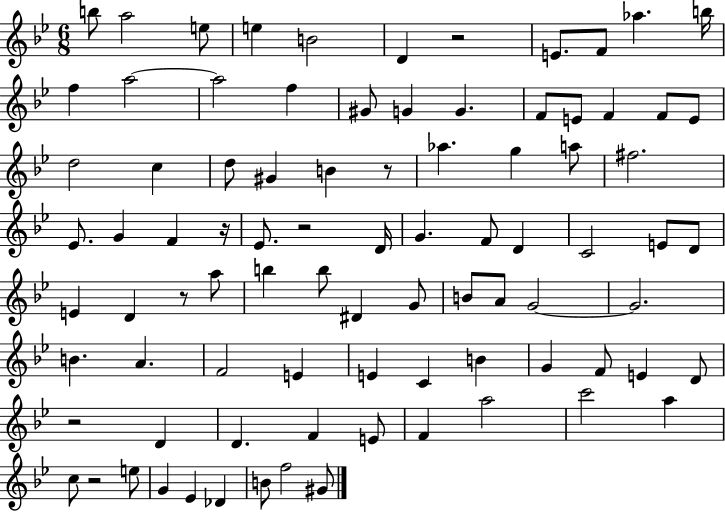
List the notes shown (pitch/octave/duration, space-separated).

B5/e A5/h E5/e E5/q B4/h D4/q R/h E4/e. F4/e Ab5/q. B5/s F5/q A5/h A5/h F5/q G#4/e G4/q G4/q. F4/e E4/e F4/q F4/e E4/e D5/h C5/q D5/e G#4/q B4/q R/e Ab5/q. G5/q A5/e F#5/h. Eb4/e. G4/q F4/q R/s Eb4/e. R/h D4/s G4/q. F4/e D4/q C4/h E4/e D4/e E4/q D4/q R/e A5/e B5/q B5/e D#4/q G4/e B4/e A4/e G4/h G4/h. B4/q. A4/q. F4/h E4/q E4/q C4/q B4/q G4/q F4/e E4/q D4/e R/h D4/q D4/q. F4/q E4/e F4/q A5/h C6/h A5/q C5/e R/h E5/e G4/q Eb4/q Db4/q B4/e F5/h G#4/e